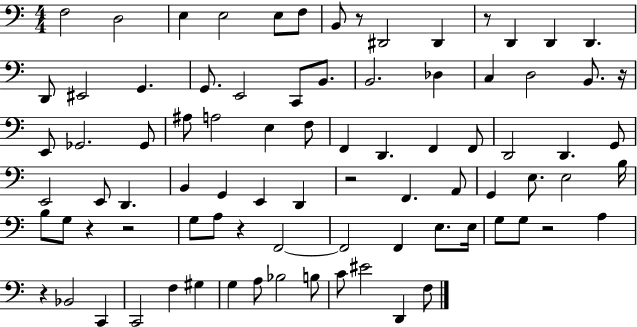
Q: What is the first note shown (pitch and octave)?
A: F3